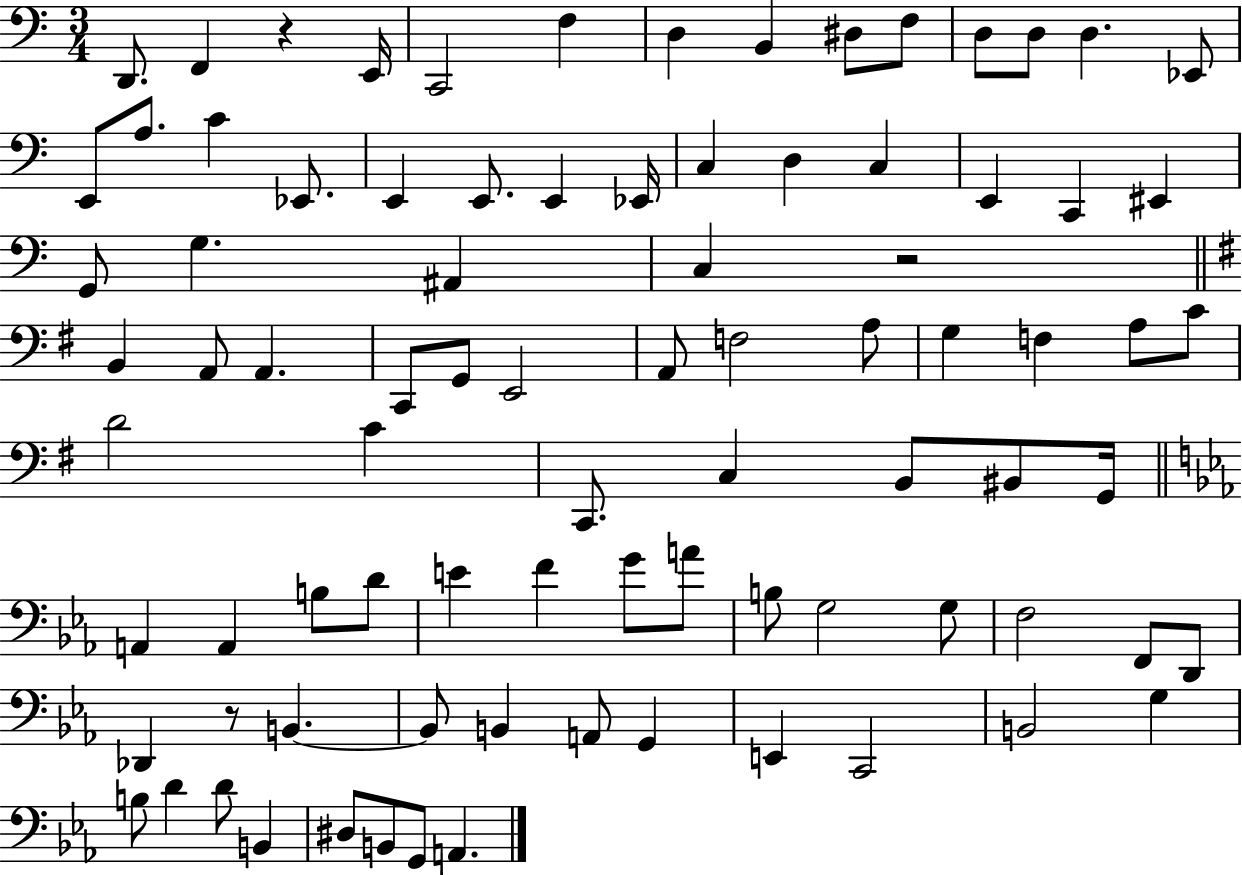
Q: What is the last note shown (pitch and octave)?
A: A2